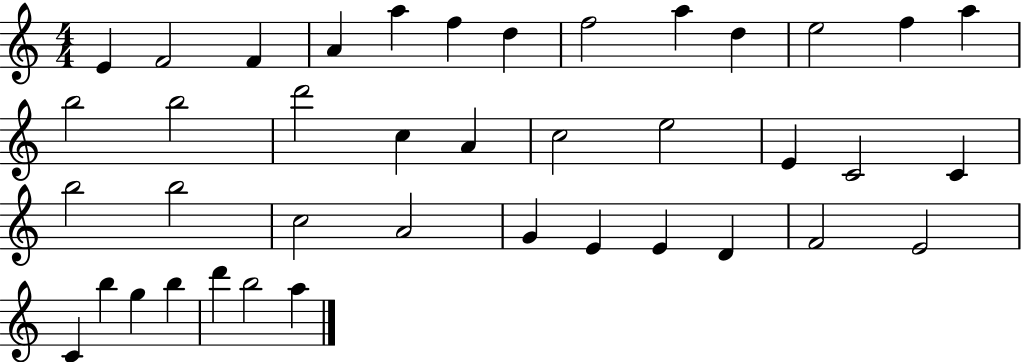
{
  \clef treble
  \numericTimeSignature
  \time 4/4
  \key c \major
  e'4 f'2 f'4 | a'4 a''4 f''4 d''4 | f''2 a''4 d''4 | e''2 f''4 a''4 | \break b''2 b''2 | d'''2 c''4 a'4 | c''2 e''2 | e'4 c'2 c'4 | \break b''2 b''2 | c''2 a'2 | g'4 e'4 e'4 d'4 | f'2 e'2 | \break c'4 b''4 g''4 b''4 | d'''4 b''2 a''4 | \bar "|."
}